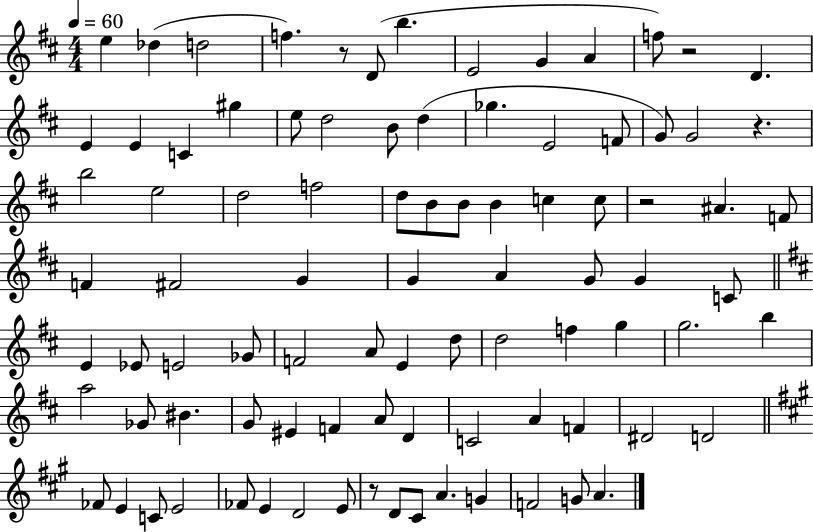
{
  \clef treble
  \numericTimeSignature
  \time 4/4
  \key d \major
  \tempo 4 = 60
  e''4 des''4( d''2 | f''4.) r8 d'8( b''4. | e'2 g'4 a'4 | f''8) r2 d'4. | \break e'4 e'4 c'4 gis''4 | e''8 d''2 b'8 d''4( | ges''4. e'2 f'8 | g'8) g'2 r4. | \break b''2 e''2 | d''2 f''2 | d''8 b'8 b'8 b'4 c''4 c''8 | r2 ais'4. f'8 | \break f'4 fis'2 g'4 | g'4 a'4 g'8 g'4 c'8 | \bar "||" \break \key d \major e'4 ees'8 e'2 ges'8 | f'2 a'8 e'4 d''8 | d''2 f''4 g''4 | g''2. b''4 | \break a''2 ges'8 bis'4. | g'8 eis'4 f'4 a'8 d'4 | c'2 a'4 f'4 | dis'2 d'2 | \break \bar "||" \break \key a \major fes'8 e'4 c'8 e'2 | fes'8 e'4 d'2 e'8 | r8 d'8 cis'8 a'4. g'4 | f'2 g'8 a'4. | \break \bar "|."
}